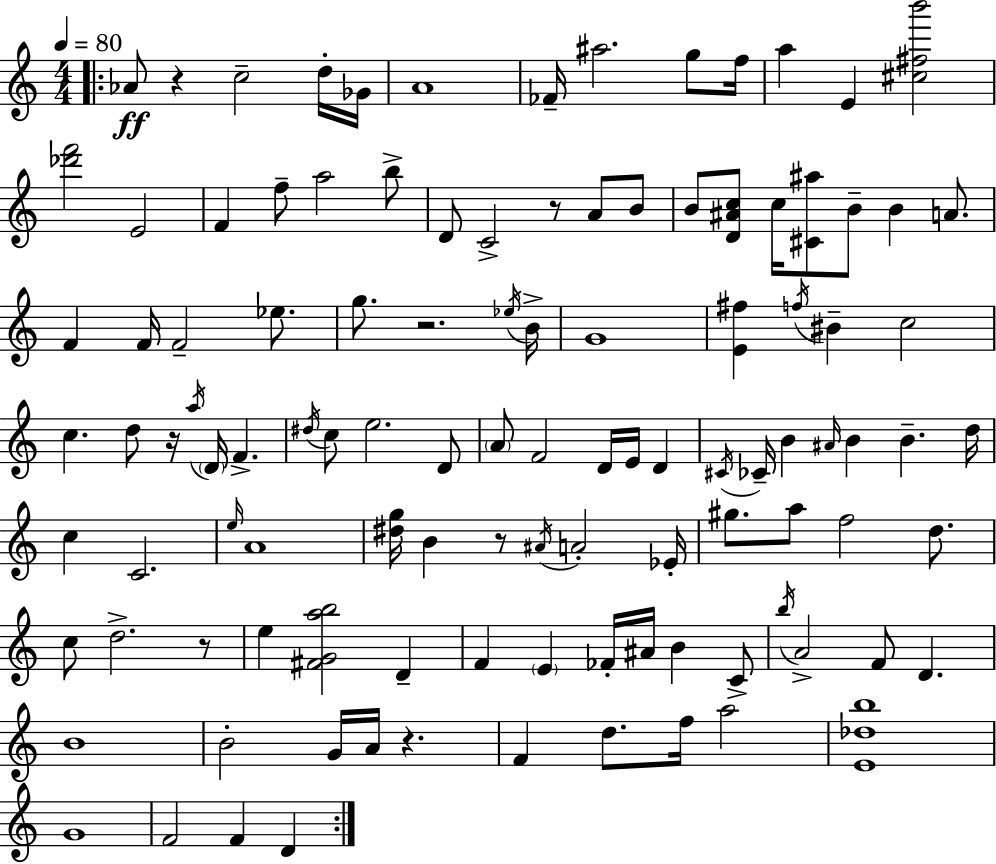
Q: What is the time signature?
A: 4/4